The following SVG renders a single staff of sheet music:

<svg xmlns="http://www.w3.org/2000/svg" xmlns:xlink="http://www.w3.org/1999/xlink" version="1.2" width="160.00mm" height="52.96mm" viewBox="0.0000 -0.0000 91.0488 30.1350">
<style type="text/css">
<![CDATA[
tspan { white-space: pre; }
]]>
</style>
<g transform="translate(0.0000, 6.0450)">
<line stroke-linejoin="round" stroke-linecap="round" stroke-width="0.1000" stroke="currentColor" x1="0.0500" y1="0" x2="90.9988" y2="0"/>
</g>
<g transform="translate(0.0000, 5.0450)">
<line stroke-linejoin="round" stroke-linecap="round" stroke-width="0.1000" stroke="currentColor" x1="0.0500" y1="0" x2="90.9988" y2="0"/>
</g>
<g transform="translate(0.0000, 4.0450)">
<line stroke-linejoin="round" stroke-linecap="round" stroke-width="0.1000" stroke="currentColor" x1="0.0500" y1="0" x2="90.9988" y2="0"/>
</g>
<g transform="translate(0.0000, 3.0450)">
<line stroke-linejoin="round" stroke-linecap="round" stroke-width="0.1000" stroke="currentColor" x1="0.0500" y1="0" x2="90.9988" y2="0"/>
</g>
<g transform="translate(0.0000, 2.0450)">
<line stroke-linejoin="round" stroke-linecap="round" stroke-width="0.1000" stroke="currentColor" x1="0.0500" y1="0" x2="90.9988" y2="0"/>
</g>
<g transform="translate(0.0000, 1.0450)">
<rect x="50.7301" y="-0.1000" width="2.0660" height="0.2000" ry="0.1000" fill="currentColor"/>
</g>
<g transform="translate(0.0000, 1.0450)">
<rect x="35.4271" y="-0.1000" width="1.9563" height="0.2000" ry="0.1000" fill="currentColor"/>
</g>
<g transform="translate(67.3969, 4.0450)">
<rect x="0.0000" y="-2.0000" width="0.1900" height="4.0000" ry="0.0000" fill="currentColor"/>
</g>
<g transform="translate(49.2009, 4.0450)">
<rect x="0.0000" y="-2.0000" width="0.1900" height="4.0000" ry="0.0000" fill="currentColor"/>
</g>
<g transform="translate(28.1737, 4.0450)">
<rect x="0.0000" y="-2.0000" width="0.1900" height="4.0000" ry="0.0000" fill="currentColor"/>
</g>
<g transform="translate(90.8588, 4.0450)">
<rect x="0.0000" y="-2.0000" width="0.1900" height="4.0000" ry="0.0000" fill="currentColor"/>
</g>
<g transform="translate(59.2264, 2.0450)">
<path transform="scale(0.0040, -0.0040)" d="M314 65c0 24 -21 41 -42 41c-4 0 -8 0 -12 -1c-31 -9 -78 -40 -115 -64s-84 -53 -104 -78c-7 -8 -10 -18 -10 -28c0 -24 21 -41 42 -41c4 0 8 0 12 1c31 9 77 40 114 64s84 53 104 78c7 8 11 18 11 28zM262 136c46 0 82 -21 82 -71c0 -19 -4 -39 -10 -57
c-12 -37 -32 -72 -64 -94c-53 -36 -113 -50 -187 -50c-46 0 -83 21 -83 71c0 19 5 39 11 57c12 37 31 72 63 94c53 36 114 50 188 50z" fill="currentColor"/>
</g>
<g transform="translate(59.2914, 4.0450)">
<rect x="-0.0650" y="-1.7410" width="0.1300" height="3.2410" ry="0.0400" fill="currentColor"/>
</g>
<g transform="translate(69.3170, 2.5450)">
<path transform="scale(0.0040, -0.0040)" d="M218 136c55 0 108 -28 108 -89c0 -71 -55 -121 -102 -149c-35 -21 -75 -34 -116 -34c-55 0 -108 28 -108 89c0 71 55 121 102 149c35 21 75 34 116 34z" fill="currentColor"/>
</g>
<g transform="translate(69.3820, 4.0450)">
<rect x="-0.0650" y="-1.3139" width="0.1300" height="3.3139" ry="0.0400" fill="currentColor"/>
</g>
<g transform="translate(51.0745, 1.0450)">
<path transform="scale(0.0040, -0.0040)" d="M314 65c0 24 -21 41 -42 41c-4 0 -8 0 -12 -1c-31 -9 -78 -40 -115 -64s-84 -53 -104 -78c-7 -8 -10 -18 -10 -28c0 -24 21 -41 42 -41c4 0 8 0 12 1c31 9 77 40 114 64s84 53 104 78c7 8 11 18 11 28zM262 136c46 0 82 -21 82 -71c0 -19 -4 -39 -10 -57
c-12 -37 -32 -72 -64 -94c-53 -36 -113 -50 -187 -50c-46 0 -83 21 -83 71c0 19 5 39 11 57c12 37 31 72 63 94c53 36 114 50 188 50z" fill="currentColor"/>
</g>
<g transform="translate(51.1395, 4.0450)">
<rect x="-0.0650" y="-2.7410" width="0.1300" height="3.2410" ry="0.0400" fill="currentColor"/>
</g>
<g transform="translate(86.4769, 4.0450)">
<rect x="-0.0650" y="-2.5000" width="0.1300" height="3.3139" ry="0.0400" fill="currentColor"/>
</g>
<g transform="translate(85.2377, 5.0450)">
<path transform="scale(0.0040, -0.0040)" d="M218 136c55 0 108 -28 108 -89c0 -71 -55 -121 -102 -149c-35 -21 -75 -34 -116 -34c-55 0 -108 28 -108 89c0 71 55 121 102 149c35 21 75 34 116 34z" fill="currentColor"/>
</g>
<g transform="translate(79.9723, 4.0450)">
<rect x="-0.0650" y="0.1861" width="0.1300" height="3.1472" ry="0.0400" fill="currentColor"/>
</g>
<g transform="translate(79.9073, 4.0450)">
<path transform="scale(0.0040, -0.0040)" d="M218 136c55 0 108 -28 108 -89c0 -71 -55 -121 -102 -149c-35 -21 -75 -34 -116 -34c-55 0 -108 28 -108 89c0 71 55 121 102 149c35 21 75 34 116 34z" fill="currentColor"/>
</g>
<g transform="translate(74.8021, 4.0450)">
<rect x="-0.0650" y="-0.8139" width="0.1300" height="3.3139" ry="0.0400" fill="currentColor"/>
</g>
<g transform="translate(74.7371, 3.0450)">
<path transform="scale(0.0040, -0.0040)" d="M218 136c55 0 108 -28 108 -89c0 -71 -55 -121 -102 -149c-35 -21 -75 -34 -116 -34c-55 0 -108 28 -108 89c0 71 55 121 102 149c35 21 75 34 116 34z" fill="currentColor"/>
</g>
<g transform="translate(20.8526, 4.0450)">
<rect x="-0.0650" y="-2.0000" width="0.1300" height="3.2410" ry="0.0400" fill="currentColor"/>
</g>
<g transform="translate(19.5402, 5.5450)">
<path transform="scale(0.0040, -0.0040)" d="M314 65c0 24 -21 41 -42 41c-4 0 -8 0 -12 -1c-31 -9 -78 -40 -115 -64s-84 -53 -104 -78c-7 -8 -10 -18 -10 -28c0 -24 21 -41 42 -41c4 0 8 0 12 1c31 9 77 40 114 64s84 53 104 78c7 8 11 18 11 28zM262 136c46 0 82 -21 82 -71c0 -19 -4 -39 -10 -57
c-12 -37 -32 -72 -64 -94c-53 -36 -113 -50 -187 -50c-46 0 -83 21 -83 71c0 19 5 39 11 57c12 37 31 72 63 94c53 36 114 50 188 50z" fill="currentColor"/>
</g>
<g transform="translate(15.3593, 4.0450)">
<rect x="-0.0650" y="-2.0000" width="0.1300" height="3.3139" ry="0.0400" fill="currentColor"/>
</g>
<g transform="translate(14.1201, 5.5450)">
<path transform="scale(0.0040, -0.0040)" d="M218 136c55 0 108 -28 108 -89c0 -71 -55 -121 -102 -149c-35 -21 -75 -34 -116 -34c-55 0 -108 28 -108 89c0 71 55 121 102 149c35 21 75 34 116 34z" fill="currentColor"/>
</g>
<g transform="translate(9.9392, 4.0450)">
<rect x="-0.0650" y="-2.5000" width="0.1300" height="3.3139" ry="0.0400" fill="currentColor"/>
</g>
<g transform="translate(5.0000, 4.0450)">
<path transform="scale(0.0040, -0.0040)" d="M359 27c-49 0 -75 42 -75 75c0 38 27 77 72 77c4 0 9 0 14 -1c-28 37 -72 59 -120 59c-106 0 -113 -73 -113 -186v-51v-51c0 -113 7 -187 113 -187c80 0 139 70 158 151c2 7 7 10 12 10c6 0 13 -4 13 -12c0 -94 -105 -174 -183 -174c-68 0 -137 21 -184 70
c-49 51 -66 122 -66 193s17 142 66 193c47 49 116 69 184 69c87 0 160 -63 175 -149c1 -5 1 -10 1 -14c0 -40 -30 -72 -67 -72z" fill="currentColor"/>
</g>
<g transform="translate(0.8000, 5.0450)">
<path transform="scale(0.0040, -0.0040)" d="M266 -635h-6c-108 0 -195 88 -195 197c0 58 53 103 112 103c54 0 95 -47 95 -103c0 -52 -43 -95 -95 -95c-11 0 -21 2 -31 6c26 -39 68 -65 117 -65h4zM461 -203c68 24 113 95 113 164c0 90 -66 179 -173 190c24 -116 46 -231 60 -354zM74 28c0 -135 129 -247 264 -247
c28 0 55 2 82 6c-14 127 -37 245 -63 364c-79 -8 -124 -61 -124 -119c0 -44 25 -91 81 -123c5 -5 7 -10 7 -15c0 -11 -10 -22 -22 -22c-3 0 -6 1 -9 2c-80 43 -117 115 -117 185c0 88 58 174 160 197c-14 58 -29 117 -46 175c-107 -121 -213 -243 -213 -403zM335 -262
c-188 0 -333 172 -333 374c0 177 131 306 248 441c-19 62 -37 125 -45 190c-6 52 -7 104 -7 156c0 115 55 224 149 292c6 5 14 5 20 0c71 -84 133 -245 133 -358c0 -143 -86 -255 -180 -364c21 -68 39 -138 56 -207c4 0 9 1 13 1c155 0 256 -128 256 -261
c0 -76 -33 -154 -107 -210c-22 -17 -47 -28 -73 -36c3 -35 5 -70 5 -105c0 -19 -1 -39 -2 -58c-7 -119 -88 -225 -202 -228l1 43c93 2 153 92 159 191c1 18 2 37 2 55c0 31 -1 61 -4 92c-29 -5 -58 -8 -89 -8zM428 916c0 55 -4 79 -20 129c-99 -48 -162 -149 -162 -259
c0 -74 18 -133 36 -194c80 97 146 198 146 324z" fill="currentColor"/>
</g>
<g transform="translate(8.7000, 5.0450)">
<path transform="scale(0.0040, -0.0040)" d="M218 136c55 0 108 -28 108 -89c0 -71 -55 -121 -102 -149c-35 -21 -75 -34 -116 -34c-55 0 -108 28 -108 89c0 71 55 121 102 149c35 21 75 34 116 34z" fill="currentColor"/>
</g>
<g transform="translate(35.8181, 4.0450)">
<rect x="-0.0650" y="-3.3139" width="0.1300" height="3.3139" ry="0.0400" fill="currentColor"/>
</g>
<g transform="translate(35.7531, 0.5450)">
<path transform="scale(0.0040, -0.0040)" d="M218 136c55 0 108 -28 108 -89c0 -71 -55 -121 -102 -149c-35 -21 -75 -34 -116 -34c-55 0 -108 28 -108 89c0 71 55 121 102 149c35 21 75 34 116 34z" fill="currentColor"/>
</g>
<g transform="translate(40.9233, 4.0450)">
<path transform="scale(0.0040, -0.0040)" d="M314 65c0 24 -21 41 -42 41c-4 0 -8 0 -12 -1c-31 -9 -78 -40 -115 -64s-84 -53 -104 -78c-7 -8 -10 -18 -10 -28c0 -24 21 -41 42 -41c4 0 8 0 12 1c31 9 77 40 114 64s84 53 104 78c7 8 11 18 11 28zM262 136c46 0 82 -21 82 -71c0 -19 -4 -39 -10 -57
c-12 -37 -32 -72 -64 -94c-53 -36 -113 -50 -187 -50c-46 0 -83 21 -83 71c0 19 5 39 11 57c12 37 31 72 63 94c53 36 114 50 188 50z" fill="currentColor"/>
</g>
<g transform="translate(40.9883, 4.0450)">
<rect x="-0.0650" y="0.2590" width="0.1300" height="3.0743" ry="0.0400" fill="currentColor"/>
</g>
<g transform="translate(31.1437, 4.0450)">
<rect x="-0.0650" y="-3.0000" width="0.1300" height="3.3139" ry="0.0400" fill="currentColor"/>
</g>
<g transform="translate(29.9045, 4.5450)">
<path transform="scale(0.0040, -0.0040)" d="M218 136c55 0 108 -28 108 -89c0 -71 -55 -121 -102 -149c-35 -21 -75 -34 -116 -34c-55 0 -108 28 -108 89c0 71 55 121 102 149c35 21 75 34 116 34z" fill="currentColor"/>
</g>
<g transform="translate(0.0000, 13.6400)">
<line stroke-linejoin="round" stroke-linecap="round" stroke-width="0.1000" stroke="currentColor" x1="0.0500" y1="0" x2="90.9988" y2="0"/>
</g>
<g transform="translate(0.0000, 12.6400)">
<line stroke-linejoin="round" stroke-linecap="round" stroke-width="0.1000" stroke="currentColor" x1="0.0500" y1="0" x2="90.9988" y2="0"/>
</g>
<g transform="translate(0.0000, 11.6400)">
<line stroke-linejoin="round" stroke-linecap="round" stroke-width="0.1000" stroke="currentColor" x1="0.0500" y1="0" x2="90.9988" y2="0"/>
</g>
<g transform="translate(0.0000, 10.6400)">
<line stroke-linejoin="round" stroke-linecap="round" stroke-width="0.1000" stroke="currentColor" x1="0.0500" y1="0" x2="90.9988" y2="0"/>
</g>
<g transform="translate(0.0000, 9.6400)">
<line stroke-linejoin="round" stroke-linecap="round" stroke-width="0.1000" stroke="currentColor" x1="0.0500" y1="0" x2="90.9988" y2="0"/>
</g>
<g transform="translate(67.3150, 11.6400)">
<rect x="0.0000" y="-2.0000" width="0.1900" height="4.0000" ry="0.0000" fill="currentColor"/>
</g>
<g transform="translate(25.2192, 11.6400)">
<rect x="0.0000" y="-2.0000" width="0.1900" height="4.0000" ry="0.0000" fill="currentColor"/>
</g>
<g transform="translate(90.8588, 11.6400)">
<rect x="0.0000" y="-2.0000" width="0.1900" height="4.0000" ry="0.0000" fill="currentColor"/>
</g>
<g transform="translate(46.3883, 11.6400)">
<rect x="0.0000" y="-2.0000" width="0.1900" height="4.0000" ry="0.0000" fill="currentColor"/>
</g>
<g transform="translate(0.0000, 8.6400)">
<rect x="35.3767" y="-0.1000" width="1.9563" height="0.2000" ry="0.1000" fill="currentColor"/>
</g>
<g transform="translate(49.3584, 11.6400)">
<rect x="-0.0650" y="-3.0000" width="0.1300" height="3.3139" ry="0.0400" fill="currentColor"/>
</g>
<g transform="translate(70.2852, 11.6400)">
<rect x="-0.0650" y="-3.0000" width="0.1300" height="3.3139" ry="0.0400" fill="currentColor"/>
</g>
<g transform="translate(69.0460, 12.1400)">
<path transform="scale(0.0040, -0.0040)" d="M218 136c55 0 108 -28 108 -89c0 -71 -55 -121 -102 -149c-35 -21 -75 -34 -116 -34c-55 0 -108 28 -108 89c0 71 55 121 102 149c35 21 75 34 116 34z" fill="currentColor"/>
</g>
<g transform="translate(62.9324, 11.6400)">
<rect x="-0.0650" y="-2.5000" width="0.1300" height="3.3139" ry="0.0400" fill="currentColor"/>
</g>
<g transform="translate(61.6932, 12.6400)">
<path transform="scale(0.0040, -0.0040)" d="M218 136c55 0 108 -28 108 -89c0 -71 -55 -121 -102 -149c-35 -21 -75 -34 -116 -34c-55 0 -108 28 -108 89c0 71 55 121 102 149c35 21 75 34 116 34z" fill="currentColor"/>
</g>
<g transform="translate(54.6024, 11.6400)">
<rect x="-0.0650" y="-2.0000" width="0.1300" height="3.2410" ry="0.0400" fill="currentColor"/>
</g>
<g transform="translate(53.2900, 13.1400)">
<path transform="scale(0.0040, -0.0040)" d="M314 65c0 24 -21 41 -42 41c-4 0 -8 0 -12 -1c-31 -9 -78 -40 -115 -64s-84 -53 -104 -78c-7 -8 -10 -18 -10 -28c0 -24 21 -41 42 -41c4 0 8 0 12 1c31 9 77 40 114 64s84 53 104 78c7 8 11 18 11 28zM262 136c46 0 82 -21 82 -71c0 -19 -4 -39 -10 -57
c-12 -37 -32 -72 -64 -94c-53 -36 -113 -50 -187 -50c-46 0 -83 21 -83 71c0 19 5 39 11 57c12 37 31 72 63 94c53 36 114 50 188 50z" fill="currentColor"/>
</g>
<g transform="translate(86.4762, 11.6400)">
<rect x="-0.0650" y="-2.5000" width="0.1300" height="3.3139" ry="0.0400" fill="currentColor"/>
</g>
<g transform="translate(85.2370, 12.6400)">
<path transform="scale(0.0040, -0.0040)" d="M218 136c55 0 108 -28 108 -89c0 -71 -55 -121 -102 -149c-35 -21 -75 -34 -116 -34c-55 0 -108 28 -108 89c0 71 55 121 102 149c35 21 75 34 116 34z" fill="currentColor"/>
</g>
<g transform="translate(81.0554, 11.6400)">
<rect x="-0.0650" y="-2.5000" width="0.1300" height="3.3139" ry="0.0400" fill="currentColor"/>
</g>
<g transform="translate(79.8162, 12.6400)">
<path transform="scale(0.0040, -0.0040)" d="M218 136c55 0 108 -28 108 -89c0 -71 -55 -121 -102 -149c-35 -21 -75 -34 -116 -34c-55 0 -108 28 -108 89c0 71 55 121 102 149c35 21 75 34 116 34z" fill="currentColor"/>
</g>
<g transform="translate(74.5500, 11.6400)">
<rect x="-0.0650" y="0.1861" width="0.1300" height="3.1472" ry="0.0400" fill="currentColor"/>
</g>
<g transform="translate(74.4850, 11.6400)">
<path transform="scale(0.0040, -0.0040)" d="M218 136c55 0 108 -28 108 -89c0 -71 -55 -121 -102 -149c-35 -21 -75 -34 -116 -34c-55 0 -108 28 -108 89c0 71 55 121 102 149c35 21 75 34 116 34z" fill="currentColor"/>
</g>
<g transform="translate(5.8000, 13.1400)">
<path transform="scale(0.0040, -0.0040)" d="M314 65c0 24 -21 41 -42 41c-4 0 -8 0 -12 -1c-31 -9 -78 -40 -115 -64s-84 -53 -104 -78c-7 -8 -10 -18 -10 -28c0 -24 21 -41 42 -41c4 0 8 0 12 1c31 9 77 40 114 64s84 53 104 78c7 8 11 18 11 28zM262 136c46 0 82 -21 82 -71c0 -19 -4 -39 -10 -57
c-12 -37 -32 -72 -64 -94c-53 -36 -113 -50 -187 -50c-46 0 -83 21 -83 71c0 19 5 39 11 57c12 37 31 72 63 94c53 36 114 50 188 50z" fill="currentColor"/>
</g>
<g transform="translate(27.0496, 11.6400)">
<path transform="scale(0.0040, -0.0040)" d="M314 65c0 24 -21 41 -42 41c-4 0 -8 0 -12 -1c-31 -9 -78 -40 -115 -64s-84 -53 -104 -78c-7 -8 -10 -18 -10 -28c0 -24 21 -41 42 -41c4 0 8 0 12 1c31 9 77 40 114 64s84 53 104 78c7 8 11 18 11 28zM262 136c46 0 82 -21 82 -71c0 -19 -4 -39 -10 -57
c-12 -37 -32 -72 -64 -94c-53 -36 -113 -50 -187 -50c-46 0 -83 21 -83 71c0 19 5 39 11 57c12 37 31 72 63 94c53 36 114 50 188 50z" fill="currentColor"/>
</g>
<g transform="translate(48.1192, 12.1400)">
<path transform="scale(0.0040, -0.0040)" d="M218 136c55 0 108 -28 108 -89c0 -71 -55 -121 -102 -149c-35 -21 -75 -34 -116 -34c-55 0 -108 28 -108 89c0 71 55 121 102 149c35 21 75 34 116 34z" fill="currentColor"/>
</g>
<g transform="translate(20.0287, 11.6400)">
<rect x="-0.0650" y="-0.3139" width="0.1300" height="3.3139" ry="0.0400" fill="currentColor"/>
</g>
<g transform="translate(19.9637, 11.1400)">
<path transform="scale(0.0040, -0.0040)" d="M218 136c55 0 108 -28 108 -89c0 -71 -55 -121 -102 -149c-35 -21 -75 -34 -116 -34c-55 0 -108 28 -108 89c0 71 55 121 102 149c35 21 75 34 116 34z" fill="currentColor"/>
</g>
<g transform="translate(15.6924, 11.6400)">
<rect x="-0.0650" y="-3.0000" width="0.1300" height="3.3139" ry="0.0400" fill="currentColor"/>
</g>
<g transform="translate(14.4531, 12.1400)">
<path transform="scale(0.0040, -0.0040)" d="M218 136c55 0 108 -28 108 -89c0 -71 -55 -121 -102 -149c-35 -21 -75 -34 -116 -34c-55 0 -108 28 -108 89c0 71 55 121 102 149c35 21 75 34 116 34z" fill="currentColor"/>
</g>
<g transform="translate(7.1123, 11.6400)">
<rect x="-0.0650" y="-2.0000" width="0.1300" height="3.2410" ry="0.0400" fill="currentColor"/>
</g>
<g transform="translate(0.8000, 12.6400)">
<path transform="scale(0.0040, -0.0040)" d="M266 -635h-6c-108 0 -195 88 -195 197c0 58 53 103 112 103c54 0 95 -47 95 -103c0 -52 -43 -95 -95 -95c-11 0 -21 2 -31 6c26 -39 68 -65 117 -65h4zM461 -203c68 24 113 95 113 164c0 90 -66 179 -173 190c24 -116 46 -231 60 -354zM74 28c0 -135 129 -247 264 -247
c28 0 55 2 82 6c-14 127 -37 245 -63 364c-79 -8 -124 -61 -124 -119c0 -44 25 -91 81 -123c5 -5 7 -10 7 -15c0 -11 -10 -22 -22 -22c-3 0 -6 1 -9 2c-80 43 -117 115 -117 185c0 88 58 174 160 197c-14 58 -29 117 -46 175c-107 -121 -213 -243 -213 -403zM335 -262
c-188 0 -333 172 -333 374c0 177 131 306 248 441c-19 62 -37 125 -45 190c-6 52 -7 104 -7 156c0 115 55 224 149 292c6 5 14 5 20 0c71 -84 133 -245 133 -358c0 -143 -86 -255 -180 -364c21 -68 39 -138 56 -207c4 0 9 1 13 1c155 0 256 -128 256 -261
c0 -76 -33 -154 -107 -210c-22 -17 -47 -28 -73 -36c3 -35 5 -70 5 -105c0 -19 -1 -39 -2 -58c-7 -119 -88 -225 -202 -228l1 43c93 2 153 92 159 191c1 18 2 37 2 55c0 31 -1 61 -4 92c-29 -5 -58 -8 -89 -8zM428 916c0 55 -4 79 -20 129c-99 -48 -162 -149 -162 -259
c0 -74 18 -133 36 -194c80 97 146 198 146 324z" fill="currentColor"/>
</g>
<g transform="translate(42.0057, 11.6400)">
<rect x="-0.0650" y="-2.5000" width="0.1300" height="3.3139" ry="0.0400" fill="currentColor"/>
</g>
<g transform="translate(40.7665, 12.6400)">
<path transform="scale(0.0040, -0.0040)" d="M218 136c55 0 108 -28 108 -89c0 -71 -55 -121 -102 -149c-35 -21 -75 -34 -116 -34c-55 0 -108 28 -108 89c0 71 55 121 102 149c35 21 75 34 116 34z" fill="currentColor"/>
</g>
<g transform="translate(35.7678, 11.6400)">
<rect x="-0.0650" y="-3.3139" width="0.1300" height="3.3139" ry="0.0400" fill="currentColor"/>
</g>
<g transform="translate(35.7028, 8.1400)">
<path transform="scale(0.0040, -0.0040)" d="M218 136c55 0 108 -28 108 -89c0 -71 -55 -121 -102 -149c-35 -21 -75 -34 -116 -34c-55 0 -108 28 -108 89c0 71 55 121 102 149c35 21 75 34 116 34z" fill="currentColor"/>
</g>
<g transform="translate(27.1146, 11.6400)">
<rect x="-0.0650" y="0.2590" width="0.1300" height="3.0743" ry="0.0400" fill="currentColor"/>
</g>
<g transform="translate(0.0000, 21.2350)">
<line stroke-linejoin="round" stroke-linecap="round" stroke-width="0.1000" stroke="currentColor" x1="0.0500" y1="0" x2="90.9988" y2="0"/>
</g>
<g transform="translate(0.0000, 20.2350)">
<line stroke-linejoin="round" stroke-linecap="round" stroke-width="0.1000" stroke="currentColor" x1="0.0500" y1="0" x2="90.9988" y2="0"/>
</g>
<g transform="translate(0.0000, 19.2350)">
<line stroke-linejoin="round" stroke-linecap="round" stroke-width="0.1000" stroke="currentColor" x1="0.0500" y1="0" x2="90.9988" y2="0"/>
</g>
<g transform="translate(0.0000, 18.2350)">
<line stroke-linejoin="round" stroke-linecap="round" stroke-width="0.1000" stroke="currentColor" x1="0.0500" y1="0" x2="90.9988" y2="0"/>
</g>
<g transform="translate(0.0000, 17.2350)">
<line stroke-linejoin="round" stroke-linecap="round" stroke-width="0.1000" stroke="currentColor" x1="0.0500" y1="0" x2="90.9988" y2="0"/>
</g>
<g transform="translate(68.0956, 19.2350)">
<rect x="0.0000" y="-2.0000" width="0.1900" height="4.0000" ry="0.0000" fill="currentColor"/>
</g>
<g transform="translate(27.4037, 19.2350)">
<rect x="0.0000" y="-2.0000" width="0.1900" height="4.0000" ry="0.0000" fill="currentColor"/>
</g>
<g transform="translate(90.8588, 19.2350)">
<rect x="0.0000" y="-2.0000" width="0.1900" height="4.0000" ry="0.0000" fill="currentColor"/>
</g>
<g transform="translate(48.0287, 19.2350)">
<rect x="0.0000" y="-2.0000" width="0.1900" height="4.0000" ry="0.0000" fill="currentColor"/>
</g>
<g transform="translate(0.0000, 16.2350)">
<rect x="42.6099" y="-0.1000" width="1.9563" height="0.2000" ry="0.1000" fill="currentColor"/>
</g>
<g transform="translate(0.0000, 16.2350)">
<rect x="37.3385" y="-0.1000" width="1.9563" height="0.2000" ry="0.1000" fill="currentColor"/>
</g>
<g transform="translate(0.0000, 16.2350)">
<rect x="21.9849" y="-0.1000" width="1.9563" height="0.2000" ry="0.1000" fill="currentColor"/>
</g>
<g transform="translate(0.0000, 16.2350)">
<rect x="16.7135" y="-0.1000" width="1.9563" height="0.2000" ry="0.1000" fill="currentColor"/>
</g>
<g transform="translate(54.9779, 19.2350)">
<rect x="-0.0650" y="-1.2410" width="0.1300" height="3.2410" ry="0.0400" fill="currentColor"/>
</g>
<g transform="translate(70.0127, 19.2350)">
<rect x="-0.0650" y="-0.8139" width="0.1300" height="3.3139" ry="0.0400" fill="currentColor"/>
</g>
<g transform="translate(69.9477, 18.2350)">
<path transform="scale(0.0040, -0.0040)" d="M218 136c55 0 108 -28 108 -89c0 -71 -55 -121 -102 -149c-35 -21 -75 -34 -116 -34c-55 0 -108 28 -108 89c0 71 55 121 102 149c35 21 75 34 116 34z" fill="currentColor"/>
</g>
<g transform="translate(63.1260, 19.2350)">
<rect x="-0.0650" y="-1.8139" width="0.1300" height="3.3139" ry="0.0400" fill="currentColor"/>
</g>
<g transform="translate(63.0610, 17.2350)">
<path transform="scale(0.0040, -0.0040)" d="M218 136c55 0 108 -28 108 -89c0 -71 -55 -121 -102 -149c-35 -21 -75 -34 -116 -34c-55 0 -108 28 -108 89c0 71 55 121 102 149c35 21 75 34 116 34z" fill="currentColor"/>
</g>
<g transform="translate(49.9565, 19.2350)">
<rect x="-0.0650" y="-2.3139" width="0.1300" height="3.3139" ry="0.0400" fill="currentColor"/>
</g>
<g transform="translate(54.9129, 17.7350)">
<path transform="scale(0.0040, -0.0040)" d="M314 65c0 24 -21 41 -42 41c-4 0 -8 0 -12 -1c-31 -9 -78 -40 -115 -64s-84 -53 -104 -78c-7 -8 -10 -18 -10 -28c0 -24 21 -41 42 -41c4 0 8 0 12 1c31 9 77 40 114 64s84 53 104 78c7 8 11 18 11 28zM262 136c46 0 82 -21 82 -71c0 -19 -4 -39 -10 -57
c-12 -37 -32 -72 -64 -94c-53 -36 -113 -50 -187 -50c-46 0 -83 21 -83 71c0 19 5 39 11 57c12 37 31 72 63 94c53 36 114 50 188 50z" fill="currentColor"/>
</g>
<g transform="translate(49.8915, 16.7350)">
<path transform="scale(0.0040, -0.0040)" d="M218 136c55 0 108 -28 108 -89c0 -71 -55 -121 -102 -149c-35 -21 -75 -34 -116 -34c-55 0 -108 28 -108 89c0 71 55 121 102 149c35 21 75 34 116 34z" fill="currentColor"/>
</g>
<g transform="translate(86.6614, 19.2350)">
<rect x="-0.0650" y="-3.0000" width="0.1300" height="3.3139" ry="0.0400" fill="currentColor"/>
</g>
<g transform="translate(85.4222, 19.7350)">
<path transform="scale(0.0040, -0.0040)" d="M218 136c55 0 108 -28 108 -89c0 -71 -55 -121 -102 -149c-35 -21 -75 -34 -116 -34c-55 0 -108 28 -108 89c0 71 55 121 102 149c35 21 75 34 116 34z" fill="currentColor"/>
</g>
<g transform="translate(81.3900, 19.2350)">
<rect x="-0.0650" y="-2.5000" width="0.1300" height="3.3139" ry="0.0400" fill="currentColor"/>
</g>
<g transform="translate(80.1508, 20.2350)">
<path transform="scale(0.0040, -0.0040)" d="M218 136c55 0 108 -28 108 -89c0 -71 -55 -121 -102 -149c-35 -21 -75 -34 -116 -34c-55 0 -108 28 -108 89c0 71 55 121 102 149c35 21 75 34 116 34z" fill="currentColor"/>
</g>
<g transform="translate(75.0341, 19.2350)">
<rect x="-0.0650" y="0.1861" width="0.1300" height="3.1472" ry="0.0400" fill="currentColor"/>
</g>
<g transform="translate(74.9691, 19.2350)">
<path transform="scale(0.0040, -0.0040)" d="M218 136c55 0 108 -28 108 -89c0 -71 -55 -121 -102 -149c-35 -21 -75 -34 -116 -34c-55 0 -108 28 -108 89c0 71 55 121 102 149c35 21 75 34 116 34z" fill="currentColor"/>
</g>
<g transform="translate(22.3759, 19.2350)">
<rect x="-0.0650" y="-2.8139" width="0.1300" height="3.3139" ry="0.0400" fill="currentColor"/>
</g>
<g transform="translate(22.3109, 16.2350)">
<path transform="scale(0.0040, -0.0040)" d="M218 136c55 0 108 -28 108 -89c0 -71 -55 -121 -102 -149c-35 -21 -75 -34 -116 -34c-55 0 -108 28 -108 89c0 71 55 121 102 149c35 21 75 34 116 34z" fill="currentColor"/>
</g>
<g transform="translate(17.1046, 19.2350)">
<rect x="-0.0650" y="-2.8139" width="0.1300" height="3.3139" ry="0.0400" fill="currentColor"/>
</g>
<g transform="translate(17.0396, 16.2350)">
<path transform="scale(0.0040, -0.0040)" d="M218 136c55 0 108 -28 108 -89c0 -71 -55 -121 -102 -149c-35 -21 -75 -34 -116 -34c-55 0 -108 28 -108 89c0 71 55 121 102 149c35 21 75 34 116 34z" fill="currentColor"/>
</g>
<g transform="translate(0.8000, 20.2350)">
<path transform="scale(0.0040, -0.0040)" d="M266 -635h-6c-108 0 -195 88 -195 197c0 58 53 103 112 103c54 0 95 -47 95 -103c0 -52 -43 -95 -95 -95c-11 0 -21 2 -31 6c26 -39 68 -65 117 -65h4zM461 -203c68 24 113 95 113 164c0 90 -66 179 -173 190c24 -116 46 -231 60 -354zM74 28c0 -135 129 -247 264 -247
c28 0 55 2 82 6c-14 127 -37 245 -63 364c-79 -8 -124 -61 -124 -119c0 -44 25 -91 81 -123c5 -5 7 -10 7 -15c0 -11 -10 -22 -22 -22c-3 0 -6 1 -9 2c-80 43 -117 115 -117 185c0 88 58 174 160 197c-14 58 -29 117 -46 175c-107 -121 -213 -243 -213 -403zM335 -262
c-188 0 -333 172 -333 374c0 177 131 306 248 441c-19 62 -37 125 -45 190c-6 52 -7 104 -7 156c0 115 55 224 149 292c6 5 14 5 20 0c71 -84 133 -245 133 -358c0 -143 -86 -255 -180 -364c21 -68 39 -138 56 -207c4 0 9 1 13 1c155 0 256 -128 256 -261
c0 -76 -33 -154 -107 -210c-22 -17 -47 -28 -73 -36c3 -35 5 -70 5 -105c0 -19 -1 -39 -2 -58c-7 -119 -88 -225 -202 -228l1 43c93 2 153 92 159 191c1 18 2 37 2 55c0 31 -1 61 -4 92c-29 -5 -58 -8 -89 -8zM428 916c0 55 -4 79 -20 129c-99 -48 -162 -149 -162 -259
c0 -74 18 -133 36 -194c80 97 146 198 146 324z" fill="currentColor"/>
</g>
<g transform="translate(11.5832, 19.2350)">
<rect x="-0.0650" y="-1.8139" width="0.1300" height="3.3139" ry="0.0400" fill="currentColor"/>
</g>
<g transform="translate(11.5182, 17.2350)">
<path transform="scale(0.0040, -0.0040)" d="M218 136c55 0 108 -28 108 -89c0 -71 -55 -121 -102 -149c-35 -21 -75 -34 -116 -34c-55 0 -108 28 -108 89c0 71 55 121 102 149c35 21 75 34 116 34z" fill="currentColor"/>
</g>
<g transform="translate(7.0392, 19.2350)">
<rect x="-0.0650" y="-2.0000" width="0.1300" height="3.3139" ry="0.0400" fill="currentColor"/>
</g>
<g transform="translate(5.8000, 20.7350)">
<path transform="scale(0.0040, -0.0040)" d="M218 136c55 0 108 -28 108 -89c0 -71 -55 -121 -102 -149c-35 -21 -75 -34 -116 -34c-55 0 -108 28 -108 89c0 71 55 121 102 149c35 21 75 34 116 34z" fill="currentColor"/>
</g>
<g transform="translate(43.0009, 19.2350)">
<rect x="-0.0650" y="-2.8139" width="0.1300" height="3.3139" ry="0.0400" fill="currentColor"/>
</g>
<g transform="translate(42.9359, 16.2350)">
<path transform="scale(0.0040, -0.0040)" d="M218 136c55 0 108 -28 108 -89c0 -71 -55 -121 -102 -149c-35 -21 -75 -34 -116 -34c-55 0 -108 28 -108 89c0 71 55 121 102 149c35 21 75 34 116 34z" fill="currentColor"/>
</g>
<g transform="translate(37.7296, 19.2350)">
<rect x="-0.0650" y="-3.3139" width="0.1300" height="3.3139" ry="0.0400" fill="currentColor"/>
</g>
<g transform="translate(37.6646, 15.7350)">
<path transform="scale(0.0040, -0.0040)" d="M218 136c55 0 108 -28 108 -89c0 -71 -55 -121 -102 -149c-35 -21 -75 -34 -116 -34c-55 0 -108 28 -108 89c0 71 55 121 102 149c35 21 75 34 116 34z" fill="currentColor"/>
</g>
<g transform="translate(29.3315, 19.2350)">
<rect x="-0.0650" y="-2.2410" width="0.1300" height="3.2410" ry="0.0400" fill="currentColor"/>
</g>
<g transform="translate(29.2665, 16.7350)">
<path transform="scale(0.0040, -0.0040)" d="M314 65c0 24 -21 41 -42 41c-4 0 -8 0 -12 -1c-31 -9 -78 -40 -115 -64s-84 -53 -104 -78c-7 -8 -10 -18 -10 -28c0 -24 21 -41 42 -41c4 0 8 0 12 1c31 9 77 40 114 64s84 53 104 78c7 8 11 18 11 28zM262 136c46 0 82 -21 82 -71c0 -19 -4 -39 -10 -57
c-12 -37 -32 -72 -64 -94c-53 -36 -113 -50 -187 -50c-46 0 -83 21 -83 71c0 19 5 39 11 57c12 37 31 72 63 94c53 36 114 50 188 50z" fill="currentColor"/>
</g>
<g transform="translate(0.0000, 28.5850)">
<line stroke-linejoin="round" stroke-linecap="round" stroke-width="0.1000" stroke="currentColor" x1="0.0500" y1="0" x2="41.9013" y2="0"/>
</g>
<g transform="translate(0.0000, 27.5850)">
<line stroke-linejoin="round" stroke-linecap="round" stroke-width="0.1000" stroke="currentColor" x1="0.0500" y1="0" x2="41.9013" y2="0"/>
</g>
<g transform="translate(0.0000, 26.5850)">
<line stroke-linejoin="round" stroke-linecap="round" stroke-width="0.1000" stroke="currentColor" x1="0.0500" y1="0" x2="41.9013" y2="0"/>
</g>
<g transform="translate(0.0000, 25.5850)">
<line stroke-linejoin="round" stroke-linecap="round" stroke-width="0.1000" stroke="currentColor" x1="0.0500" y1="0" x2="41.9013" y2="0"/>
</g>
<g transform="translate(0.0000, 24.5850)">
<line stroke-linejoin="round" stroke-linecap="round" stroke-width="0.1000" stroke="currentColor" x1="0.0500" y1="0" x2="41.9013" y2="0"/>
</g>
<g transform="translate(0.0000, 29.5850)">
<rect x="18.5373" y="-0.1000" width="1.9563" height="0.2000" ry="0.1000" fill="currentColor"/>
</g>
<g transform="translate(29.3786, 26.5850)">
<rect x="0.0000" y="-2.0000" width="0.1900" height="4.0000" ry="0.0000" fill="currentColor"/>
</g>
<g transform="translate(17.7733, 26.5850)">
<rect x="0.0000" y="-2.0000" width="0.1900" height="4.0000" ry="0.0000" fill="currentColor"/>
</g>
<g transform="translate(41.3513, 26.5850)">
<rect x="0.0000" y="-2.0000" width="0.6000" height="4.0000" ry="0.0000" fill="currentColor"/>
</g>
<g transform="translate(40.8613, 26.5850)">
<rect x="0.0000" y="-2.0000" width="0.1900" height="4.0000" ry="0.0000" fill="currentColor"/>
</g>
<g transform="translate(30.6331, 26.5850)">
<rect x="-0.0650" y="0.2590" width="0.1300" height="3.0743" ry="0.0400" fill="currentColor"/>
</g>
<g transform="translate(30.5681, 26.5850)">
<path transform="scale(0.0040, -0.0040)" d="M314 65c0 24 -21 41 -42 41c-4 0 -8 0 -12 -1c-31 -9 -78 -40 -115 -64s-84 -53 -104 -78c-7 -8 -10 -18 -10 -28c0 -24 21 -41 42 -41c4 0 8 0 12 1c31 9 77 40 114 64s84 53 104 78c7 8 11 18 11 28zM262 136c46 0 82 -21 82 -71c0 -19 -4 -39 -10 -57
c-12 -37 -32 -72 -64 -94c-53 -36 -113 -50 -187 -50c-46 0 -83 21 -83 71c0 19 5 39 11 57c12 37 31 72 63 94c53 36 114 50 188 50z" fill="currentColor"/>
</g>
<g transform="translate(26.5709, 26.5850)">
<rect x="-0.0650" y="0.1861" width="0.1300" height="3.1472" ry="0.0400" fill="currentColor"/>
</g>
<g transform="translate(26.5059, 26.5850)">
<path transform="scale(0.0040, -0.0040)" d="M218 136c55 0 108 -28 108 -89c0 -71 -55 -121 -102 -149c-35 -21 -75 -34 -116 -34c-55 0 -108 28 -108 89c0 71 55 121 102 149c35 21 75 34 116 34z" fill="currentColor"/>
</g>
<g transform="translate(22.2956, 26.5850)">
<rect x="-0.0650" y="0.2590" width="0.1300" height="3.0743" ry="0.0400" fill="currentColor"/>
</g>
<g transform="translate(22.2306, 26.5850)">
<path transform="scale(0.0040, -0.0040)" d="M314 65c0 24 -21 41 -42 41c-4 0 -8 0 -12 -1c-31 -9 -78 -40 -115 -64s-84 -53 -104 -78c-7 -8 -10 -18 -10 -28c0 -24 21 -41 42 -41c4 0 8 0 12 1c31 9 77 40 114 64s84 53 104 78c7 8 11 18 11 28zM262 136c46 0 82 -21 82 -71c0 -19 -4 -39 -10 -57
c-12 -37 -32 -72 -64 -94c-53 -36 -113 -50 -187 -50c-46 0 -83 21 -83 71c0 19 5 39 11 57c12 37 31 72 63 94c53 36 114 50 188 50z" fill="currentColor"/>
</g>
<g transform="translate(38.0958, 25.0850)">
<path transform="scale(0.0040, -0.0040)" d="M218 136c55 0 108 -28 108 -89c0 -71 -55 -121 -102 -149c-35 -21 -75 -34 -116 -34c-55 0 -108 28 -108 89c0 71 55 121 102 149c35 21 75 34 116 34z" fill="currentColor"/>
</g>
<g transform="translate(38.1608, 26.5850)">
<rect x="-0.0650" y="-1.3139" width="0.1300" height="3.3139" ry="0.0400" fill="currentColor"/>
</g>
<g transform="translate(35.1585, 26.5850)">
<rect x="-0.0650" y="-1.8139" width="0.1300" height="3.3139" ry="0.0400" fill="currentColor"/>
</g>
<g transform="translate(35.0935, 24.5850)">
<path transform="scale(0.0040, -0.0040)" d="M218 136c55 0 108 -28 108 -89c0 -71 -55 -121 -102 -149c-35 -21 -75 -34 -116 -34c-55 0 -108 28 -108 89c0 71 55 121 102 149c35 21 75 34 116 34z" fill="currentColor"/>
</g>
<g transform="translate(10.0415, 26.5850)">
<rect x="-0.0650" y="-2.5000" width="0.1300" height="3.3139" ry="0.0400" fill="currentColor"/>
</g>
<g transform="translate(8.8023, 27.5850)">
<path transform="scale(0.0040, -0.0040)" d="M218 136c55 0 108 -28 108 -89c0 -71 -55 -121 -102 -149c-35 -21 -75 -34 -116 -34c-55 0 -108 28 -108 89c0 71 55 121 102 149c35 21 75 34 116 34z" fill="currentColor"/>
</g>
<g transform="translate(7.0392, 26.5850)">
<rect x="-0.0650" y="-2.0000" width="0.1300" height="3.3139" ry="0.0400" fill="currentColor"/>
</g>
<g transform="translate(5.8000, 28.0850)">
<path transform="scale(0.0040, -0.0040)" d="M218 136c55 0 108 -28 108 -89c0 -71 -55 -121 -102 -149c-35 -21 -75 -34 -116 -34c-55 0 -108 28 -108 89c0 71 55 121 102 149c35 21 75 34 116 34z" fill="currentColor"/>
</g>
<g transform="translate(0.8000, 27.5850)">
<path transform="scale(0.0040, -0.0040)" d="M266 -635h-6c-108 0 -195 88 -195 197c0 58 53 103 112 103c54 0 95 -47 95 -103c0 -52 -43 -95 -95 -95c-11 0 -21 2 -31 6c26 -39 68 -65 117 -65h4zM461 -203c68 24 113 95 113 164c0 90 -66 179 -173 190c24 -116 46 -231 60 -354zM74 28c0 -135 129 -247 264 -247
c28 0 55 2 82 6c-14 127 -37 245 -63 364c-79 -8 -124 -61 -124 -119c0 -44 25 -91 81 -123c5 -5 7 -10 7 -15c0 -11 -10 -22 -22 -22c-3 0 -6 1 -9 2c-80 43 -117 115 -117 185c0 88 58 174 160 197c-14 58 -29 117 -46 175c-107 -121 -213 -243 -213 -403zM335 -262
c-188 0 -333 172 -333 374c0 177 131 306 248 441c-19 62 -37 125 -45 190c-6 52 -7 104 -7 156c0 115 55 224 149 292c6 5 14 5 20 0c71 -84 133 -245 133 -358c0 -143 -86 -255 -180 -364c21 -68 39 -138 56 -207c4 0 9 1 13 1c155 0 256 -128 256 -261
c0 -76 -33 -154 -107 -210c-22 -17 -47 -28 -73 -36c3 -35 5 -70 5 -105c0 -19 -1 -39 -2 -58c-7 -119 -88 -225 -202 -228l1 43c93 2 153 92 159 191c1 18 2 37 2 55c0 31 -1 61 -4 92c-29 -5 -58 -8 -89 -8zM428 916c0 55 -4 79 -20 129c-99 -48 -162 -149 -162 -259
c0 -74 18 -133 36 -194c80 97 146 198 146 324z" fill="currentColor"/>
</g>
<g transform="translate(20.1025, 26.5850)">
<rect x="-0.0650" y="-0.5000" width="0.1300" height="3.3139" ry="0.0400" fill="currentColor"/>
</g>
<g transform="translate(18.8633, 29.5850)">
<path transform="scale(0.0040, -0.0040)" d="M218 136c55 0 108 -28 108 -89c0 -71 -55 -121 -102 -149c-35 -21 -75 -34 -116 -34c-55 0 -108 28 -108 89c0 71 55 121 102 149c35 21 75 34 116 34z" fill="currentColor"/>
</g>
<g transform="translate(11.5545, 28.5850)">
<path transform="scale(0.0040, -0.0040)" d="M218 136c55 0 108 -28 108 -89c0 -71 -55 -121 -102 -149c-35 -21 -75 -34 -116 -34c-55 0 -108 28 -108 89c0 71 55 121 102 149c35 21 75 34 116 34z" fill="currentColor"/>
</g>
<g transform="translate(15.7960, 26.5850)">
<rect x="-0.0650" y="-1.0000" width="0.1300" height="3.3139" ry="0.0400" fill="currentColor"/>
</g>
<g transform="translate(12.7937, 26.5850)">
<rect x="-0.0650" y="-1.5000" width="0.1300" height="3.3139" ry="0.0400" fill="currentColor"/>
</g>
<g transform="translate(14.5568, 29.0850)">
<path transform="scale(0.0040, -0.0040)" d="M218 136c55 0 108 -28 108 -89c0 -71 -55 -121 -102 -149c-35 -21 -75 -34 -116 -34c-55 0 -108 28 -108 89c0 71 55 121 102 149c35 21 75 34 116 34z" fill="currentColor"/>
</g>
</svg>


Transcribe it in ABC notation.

X:1
T:
M:C
L:1/8
K:C
G2 F2 F4 | A2 b2 B4 | a4 f4 | e2 d2 B2 G2 |
F4 A2 c2 | B4 b2 G2 | A2 F4 G2 | A2 B2 G2 G2 |
F2 f2 a2 a2 | g4 b2 a2 | g2 e4 f2 | d2 B2 G2 A2 |
F2 G2 E2 D2 | C2 B4 B2 | B4 f2 e2 |]